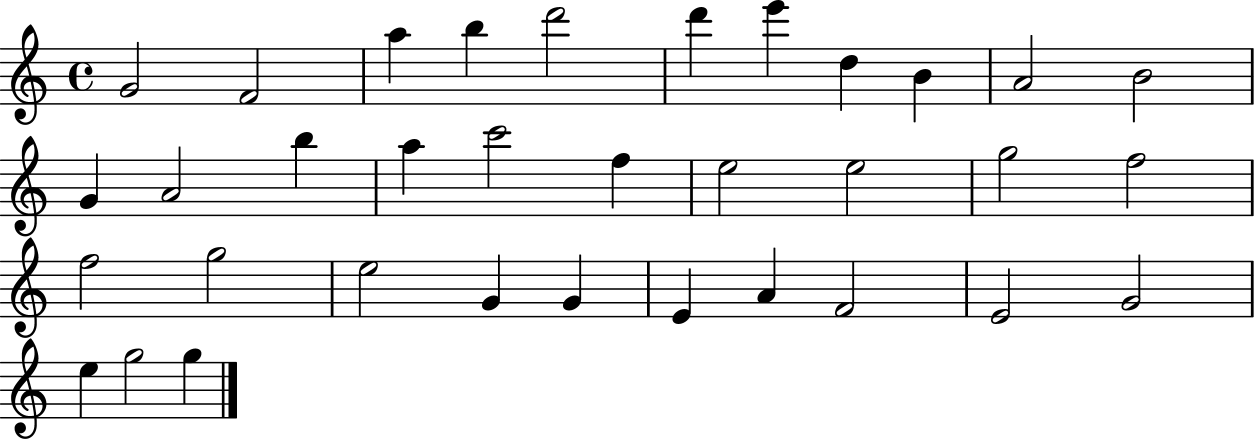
G4/h F4/h A5/q B5/q D6/h D6/q E6/q D5/q B4/q A4/h B4/h G4/q A4/h B5/q A5/q C6/h F5/q E5/h E5/h G5/h F5/h F5/h G5/h E5/h G4/q G4/q E4/q A4/q F4/h E4/h G4/h E5/q G5/h G5/q